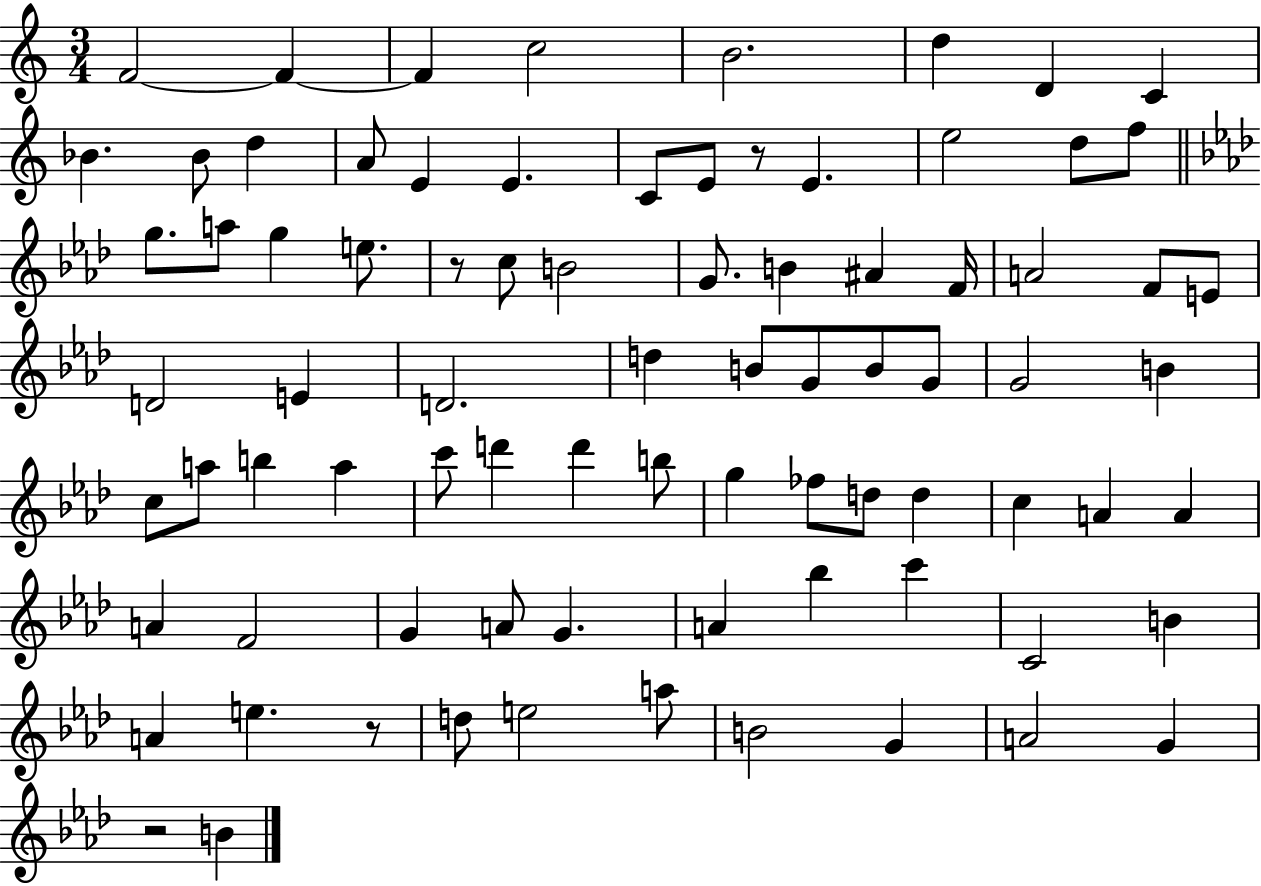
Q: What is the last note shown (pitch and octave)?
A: B4